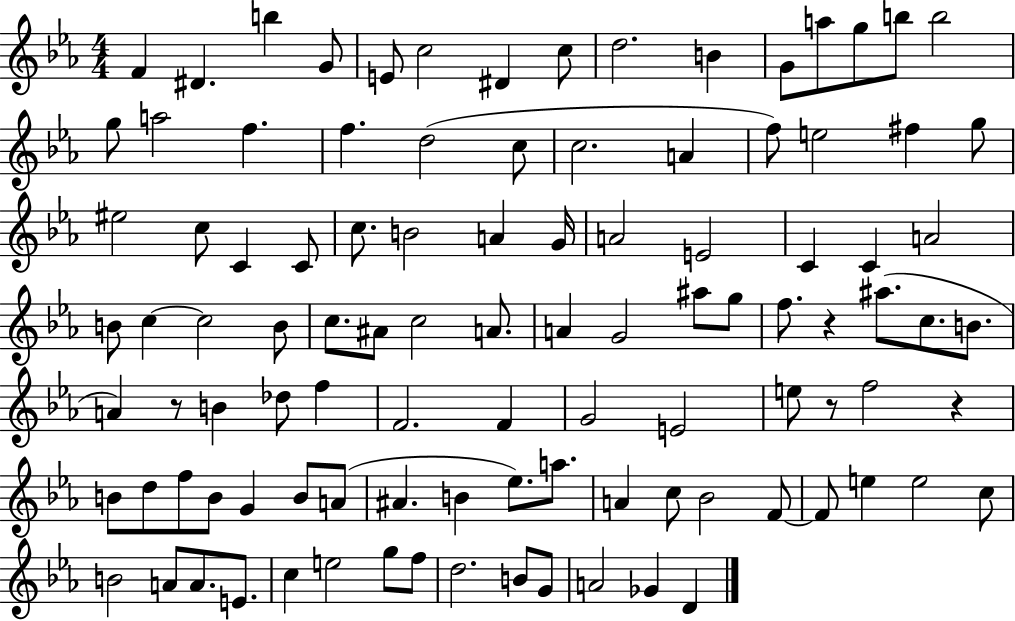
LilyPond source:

{
  \clef treble
  \numericTimeSignature
  \time 4/4
  \key ees \major
  f'4 dis'4. b''4 g'8 | e'8 c''2 dis'4 c''8 | d''2. b'4 | g'8 a''8 g''8 b''8 b''2 | \break g''8 a''2 f''4. | f''4. d''2( c''8 | c''2. a'4 | f''8) e''2 fis''4 g''8 | \break eis''2 c''8 c'4 c'8 | c''8. b'2 a'4 g'16 | a'2 e'2 | c'4 c'4 a'2 | \break b'8 c''4~ c''2 b'8 | c''8. ais'8 c''2 a'8. | a'4 g'2 ais''8 g''8 | f''8. r4 ais''8.( c''8. b'8. | \break a'4) r8 b'4 des''8 f''4 | f'2. f'4 | g'2 e'2 | e''8 r8 f''2 r4 | \break b'8 d''8 f''8 b'8 g'4 b'8 a'8( | ais'4. b'4 ees''8.) a''8. | a'4 c''8 bes'2 f'8~ | f'8 e''4 e''2 c''8 | \break b'2 a'8 a'8. e'8. | c''4 e''2 g''8 f''8 | d''2. b'8 g'8 | a'2 ges'4 d'4 | \break \bar "|."
}